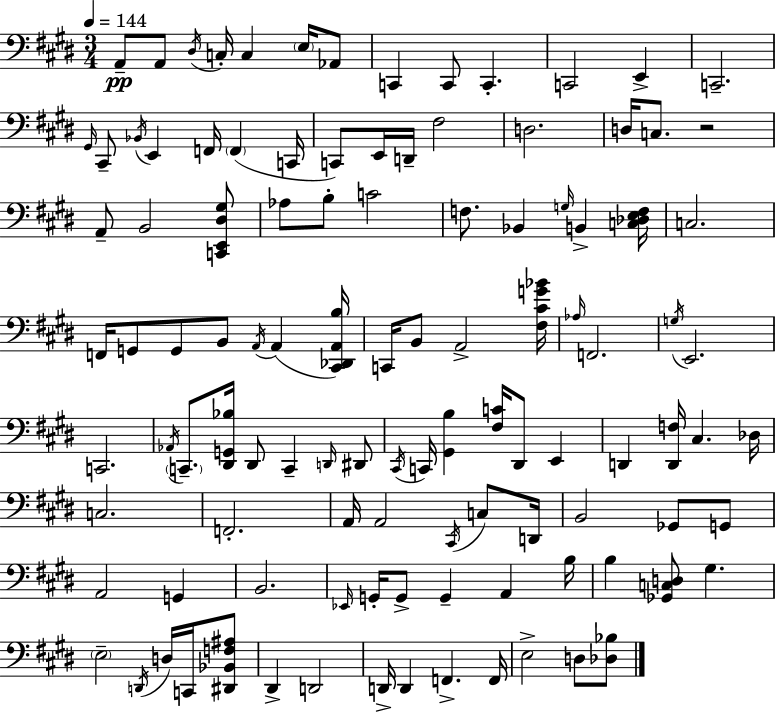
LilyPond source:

{
  \clef bass
  \numericTimeSignature
  \time 3/4
  \key e \major
  \tempo 4 = 144
  a,8--\pp a,8 \acciaccatura { dis16 } c16-. c4 \parenthesize e16 aes,8 | c,4 c,8 c,4.-. | c,2 e,4-> | c,2.-- | \break \grace { gis,16 } cis,8-- \acciaccatura { bes,16 } e,4 f,16 \parenthesize f,4( c,16 | c,8) e,16 d,16-- fis2 | d2. | d16 c8. r2 | \break a,8-- b,2 <c, e, dis gis>8 | aes8 b8-. c'2 | f8. bes,4 \grace { g16 } b,4-> <c des e f>16 | c2. | \break f,16 g,8 g,8 b,8 \acciaccatura { a,16 }( a,4 <cis, des, a, b>16) | c,16 b,8 a,2-> <fis cis' g' bes'>16 | \grace { aes16 } f,2. | \acciaccatura { g16 } e,2. | \break c,2. | \acciaccatura { aes,16 } \parenthesize c,8.-- <dis, g, bes>16 dis,8 c,4-- \grace { d,16 } dis,8 | \acciaccatura { cis,16 } c,16 <gis, b>4 <fis c'>16 dis,8 e,4 | d,4 <d, f>16 cis4. des16 | \break c2. | f,2.-. | a,16 a,2 \acciaccatura { cis,16 } c8 d,16 | b,2 ges,8 g,8 | \break a,2 g,4 | b,2. | \grace { ees,16 } g,16-. g,8-> g,4-- a,4 b16 | b4 <ges, c d>8 gis4. | \break \parenthesize e2-- \acciaccatura { d,16 } d16 c,16 <dis, bes, f ais>8 | dis,4-> d,2 | d,16-> d,4 f,4.-> f,16 | e2-> d8 <des bes>8 | \break \bar "|."
}